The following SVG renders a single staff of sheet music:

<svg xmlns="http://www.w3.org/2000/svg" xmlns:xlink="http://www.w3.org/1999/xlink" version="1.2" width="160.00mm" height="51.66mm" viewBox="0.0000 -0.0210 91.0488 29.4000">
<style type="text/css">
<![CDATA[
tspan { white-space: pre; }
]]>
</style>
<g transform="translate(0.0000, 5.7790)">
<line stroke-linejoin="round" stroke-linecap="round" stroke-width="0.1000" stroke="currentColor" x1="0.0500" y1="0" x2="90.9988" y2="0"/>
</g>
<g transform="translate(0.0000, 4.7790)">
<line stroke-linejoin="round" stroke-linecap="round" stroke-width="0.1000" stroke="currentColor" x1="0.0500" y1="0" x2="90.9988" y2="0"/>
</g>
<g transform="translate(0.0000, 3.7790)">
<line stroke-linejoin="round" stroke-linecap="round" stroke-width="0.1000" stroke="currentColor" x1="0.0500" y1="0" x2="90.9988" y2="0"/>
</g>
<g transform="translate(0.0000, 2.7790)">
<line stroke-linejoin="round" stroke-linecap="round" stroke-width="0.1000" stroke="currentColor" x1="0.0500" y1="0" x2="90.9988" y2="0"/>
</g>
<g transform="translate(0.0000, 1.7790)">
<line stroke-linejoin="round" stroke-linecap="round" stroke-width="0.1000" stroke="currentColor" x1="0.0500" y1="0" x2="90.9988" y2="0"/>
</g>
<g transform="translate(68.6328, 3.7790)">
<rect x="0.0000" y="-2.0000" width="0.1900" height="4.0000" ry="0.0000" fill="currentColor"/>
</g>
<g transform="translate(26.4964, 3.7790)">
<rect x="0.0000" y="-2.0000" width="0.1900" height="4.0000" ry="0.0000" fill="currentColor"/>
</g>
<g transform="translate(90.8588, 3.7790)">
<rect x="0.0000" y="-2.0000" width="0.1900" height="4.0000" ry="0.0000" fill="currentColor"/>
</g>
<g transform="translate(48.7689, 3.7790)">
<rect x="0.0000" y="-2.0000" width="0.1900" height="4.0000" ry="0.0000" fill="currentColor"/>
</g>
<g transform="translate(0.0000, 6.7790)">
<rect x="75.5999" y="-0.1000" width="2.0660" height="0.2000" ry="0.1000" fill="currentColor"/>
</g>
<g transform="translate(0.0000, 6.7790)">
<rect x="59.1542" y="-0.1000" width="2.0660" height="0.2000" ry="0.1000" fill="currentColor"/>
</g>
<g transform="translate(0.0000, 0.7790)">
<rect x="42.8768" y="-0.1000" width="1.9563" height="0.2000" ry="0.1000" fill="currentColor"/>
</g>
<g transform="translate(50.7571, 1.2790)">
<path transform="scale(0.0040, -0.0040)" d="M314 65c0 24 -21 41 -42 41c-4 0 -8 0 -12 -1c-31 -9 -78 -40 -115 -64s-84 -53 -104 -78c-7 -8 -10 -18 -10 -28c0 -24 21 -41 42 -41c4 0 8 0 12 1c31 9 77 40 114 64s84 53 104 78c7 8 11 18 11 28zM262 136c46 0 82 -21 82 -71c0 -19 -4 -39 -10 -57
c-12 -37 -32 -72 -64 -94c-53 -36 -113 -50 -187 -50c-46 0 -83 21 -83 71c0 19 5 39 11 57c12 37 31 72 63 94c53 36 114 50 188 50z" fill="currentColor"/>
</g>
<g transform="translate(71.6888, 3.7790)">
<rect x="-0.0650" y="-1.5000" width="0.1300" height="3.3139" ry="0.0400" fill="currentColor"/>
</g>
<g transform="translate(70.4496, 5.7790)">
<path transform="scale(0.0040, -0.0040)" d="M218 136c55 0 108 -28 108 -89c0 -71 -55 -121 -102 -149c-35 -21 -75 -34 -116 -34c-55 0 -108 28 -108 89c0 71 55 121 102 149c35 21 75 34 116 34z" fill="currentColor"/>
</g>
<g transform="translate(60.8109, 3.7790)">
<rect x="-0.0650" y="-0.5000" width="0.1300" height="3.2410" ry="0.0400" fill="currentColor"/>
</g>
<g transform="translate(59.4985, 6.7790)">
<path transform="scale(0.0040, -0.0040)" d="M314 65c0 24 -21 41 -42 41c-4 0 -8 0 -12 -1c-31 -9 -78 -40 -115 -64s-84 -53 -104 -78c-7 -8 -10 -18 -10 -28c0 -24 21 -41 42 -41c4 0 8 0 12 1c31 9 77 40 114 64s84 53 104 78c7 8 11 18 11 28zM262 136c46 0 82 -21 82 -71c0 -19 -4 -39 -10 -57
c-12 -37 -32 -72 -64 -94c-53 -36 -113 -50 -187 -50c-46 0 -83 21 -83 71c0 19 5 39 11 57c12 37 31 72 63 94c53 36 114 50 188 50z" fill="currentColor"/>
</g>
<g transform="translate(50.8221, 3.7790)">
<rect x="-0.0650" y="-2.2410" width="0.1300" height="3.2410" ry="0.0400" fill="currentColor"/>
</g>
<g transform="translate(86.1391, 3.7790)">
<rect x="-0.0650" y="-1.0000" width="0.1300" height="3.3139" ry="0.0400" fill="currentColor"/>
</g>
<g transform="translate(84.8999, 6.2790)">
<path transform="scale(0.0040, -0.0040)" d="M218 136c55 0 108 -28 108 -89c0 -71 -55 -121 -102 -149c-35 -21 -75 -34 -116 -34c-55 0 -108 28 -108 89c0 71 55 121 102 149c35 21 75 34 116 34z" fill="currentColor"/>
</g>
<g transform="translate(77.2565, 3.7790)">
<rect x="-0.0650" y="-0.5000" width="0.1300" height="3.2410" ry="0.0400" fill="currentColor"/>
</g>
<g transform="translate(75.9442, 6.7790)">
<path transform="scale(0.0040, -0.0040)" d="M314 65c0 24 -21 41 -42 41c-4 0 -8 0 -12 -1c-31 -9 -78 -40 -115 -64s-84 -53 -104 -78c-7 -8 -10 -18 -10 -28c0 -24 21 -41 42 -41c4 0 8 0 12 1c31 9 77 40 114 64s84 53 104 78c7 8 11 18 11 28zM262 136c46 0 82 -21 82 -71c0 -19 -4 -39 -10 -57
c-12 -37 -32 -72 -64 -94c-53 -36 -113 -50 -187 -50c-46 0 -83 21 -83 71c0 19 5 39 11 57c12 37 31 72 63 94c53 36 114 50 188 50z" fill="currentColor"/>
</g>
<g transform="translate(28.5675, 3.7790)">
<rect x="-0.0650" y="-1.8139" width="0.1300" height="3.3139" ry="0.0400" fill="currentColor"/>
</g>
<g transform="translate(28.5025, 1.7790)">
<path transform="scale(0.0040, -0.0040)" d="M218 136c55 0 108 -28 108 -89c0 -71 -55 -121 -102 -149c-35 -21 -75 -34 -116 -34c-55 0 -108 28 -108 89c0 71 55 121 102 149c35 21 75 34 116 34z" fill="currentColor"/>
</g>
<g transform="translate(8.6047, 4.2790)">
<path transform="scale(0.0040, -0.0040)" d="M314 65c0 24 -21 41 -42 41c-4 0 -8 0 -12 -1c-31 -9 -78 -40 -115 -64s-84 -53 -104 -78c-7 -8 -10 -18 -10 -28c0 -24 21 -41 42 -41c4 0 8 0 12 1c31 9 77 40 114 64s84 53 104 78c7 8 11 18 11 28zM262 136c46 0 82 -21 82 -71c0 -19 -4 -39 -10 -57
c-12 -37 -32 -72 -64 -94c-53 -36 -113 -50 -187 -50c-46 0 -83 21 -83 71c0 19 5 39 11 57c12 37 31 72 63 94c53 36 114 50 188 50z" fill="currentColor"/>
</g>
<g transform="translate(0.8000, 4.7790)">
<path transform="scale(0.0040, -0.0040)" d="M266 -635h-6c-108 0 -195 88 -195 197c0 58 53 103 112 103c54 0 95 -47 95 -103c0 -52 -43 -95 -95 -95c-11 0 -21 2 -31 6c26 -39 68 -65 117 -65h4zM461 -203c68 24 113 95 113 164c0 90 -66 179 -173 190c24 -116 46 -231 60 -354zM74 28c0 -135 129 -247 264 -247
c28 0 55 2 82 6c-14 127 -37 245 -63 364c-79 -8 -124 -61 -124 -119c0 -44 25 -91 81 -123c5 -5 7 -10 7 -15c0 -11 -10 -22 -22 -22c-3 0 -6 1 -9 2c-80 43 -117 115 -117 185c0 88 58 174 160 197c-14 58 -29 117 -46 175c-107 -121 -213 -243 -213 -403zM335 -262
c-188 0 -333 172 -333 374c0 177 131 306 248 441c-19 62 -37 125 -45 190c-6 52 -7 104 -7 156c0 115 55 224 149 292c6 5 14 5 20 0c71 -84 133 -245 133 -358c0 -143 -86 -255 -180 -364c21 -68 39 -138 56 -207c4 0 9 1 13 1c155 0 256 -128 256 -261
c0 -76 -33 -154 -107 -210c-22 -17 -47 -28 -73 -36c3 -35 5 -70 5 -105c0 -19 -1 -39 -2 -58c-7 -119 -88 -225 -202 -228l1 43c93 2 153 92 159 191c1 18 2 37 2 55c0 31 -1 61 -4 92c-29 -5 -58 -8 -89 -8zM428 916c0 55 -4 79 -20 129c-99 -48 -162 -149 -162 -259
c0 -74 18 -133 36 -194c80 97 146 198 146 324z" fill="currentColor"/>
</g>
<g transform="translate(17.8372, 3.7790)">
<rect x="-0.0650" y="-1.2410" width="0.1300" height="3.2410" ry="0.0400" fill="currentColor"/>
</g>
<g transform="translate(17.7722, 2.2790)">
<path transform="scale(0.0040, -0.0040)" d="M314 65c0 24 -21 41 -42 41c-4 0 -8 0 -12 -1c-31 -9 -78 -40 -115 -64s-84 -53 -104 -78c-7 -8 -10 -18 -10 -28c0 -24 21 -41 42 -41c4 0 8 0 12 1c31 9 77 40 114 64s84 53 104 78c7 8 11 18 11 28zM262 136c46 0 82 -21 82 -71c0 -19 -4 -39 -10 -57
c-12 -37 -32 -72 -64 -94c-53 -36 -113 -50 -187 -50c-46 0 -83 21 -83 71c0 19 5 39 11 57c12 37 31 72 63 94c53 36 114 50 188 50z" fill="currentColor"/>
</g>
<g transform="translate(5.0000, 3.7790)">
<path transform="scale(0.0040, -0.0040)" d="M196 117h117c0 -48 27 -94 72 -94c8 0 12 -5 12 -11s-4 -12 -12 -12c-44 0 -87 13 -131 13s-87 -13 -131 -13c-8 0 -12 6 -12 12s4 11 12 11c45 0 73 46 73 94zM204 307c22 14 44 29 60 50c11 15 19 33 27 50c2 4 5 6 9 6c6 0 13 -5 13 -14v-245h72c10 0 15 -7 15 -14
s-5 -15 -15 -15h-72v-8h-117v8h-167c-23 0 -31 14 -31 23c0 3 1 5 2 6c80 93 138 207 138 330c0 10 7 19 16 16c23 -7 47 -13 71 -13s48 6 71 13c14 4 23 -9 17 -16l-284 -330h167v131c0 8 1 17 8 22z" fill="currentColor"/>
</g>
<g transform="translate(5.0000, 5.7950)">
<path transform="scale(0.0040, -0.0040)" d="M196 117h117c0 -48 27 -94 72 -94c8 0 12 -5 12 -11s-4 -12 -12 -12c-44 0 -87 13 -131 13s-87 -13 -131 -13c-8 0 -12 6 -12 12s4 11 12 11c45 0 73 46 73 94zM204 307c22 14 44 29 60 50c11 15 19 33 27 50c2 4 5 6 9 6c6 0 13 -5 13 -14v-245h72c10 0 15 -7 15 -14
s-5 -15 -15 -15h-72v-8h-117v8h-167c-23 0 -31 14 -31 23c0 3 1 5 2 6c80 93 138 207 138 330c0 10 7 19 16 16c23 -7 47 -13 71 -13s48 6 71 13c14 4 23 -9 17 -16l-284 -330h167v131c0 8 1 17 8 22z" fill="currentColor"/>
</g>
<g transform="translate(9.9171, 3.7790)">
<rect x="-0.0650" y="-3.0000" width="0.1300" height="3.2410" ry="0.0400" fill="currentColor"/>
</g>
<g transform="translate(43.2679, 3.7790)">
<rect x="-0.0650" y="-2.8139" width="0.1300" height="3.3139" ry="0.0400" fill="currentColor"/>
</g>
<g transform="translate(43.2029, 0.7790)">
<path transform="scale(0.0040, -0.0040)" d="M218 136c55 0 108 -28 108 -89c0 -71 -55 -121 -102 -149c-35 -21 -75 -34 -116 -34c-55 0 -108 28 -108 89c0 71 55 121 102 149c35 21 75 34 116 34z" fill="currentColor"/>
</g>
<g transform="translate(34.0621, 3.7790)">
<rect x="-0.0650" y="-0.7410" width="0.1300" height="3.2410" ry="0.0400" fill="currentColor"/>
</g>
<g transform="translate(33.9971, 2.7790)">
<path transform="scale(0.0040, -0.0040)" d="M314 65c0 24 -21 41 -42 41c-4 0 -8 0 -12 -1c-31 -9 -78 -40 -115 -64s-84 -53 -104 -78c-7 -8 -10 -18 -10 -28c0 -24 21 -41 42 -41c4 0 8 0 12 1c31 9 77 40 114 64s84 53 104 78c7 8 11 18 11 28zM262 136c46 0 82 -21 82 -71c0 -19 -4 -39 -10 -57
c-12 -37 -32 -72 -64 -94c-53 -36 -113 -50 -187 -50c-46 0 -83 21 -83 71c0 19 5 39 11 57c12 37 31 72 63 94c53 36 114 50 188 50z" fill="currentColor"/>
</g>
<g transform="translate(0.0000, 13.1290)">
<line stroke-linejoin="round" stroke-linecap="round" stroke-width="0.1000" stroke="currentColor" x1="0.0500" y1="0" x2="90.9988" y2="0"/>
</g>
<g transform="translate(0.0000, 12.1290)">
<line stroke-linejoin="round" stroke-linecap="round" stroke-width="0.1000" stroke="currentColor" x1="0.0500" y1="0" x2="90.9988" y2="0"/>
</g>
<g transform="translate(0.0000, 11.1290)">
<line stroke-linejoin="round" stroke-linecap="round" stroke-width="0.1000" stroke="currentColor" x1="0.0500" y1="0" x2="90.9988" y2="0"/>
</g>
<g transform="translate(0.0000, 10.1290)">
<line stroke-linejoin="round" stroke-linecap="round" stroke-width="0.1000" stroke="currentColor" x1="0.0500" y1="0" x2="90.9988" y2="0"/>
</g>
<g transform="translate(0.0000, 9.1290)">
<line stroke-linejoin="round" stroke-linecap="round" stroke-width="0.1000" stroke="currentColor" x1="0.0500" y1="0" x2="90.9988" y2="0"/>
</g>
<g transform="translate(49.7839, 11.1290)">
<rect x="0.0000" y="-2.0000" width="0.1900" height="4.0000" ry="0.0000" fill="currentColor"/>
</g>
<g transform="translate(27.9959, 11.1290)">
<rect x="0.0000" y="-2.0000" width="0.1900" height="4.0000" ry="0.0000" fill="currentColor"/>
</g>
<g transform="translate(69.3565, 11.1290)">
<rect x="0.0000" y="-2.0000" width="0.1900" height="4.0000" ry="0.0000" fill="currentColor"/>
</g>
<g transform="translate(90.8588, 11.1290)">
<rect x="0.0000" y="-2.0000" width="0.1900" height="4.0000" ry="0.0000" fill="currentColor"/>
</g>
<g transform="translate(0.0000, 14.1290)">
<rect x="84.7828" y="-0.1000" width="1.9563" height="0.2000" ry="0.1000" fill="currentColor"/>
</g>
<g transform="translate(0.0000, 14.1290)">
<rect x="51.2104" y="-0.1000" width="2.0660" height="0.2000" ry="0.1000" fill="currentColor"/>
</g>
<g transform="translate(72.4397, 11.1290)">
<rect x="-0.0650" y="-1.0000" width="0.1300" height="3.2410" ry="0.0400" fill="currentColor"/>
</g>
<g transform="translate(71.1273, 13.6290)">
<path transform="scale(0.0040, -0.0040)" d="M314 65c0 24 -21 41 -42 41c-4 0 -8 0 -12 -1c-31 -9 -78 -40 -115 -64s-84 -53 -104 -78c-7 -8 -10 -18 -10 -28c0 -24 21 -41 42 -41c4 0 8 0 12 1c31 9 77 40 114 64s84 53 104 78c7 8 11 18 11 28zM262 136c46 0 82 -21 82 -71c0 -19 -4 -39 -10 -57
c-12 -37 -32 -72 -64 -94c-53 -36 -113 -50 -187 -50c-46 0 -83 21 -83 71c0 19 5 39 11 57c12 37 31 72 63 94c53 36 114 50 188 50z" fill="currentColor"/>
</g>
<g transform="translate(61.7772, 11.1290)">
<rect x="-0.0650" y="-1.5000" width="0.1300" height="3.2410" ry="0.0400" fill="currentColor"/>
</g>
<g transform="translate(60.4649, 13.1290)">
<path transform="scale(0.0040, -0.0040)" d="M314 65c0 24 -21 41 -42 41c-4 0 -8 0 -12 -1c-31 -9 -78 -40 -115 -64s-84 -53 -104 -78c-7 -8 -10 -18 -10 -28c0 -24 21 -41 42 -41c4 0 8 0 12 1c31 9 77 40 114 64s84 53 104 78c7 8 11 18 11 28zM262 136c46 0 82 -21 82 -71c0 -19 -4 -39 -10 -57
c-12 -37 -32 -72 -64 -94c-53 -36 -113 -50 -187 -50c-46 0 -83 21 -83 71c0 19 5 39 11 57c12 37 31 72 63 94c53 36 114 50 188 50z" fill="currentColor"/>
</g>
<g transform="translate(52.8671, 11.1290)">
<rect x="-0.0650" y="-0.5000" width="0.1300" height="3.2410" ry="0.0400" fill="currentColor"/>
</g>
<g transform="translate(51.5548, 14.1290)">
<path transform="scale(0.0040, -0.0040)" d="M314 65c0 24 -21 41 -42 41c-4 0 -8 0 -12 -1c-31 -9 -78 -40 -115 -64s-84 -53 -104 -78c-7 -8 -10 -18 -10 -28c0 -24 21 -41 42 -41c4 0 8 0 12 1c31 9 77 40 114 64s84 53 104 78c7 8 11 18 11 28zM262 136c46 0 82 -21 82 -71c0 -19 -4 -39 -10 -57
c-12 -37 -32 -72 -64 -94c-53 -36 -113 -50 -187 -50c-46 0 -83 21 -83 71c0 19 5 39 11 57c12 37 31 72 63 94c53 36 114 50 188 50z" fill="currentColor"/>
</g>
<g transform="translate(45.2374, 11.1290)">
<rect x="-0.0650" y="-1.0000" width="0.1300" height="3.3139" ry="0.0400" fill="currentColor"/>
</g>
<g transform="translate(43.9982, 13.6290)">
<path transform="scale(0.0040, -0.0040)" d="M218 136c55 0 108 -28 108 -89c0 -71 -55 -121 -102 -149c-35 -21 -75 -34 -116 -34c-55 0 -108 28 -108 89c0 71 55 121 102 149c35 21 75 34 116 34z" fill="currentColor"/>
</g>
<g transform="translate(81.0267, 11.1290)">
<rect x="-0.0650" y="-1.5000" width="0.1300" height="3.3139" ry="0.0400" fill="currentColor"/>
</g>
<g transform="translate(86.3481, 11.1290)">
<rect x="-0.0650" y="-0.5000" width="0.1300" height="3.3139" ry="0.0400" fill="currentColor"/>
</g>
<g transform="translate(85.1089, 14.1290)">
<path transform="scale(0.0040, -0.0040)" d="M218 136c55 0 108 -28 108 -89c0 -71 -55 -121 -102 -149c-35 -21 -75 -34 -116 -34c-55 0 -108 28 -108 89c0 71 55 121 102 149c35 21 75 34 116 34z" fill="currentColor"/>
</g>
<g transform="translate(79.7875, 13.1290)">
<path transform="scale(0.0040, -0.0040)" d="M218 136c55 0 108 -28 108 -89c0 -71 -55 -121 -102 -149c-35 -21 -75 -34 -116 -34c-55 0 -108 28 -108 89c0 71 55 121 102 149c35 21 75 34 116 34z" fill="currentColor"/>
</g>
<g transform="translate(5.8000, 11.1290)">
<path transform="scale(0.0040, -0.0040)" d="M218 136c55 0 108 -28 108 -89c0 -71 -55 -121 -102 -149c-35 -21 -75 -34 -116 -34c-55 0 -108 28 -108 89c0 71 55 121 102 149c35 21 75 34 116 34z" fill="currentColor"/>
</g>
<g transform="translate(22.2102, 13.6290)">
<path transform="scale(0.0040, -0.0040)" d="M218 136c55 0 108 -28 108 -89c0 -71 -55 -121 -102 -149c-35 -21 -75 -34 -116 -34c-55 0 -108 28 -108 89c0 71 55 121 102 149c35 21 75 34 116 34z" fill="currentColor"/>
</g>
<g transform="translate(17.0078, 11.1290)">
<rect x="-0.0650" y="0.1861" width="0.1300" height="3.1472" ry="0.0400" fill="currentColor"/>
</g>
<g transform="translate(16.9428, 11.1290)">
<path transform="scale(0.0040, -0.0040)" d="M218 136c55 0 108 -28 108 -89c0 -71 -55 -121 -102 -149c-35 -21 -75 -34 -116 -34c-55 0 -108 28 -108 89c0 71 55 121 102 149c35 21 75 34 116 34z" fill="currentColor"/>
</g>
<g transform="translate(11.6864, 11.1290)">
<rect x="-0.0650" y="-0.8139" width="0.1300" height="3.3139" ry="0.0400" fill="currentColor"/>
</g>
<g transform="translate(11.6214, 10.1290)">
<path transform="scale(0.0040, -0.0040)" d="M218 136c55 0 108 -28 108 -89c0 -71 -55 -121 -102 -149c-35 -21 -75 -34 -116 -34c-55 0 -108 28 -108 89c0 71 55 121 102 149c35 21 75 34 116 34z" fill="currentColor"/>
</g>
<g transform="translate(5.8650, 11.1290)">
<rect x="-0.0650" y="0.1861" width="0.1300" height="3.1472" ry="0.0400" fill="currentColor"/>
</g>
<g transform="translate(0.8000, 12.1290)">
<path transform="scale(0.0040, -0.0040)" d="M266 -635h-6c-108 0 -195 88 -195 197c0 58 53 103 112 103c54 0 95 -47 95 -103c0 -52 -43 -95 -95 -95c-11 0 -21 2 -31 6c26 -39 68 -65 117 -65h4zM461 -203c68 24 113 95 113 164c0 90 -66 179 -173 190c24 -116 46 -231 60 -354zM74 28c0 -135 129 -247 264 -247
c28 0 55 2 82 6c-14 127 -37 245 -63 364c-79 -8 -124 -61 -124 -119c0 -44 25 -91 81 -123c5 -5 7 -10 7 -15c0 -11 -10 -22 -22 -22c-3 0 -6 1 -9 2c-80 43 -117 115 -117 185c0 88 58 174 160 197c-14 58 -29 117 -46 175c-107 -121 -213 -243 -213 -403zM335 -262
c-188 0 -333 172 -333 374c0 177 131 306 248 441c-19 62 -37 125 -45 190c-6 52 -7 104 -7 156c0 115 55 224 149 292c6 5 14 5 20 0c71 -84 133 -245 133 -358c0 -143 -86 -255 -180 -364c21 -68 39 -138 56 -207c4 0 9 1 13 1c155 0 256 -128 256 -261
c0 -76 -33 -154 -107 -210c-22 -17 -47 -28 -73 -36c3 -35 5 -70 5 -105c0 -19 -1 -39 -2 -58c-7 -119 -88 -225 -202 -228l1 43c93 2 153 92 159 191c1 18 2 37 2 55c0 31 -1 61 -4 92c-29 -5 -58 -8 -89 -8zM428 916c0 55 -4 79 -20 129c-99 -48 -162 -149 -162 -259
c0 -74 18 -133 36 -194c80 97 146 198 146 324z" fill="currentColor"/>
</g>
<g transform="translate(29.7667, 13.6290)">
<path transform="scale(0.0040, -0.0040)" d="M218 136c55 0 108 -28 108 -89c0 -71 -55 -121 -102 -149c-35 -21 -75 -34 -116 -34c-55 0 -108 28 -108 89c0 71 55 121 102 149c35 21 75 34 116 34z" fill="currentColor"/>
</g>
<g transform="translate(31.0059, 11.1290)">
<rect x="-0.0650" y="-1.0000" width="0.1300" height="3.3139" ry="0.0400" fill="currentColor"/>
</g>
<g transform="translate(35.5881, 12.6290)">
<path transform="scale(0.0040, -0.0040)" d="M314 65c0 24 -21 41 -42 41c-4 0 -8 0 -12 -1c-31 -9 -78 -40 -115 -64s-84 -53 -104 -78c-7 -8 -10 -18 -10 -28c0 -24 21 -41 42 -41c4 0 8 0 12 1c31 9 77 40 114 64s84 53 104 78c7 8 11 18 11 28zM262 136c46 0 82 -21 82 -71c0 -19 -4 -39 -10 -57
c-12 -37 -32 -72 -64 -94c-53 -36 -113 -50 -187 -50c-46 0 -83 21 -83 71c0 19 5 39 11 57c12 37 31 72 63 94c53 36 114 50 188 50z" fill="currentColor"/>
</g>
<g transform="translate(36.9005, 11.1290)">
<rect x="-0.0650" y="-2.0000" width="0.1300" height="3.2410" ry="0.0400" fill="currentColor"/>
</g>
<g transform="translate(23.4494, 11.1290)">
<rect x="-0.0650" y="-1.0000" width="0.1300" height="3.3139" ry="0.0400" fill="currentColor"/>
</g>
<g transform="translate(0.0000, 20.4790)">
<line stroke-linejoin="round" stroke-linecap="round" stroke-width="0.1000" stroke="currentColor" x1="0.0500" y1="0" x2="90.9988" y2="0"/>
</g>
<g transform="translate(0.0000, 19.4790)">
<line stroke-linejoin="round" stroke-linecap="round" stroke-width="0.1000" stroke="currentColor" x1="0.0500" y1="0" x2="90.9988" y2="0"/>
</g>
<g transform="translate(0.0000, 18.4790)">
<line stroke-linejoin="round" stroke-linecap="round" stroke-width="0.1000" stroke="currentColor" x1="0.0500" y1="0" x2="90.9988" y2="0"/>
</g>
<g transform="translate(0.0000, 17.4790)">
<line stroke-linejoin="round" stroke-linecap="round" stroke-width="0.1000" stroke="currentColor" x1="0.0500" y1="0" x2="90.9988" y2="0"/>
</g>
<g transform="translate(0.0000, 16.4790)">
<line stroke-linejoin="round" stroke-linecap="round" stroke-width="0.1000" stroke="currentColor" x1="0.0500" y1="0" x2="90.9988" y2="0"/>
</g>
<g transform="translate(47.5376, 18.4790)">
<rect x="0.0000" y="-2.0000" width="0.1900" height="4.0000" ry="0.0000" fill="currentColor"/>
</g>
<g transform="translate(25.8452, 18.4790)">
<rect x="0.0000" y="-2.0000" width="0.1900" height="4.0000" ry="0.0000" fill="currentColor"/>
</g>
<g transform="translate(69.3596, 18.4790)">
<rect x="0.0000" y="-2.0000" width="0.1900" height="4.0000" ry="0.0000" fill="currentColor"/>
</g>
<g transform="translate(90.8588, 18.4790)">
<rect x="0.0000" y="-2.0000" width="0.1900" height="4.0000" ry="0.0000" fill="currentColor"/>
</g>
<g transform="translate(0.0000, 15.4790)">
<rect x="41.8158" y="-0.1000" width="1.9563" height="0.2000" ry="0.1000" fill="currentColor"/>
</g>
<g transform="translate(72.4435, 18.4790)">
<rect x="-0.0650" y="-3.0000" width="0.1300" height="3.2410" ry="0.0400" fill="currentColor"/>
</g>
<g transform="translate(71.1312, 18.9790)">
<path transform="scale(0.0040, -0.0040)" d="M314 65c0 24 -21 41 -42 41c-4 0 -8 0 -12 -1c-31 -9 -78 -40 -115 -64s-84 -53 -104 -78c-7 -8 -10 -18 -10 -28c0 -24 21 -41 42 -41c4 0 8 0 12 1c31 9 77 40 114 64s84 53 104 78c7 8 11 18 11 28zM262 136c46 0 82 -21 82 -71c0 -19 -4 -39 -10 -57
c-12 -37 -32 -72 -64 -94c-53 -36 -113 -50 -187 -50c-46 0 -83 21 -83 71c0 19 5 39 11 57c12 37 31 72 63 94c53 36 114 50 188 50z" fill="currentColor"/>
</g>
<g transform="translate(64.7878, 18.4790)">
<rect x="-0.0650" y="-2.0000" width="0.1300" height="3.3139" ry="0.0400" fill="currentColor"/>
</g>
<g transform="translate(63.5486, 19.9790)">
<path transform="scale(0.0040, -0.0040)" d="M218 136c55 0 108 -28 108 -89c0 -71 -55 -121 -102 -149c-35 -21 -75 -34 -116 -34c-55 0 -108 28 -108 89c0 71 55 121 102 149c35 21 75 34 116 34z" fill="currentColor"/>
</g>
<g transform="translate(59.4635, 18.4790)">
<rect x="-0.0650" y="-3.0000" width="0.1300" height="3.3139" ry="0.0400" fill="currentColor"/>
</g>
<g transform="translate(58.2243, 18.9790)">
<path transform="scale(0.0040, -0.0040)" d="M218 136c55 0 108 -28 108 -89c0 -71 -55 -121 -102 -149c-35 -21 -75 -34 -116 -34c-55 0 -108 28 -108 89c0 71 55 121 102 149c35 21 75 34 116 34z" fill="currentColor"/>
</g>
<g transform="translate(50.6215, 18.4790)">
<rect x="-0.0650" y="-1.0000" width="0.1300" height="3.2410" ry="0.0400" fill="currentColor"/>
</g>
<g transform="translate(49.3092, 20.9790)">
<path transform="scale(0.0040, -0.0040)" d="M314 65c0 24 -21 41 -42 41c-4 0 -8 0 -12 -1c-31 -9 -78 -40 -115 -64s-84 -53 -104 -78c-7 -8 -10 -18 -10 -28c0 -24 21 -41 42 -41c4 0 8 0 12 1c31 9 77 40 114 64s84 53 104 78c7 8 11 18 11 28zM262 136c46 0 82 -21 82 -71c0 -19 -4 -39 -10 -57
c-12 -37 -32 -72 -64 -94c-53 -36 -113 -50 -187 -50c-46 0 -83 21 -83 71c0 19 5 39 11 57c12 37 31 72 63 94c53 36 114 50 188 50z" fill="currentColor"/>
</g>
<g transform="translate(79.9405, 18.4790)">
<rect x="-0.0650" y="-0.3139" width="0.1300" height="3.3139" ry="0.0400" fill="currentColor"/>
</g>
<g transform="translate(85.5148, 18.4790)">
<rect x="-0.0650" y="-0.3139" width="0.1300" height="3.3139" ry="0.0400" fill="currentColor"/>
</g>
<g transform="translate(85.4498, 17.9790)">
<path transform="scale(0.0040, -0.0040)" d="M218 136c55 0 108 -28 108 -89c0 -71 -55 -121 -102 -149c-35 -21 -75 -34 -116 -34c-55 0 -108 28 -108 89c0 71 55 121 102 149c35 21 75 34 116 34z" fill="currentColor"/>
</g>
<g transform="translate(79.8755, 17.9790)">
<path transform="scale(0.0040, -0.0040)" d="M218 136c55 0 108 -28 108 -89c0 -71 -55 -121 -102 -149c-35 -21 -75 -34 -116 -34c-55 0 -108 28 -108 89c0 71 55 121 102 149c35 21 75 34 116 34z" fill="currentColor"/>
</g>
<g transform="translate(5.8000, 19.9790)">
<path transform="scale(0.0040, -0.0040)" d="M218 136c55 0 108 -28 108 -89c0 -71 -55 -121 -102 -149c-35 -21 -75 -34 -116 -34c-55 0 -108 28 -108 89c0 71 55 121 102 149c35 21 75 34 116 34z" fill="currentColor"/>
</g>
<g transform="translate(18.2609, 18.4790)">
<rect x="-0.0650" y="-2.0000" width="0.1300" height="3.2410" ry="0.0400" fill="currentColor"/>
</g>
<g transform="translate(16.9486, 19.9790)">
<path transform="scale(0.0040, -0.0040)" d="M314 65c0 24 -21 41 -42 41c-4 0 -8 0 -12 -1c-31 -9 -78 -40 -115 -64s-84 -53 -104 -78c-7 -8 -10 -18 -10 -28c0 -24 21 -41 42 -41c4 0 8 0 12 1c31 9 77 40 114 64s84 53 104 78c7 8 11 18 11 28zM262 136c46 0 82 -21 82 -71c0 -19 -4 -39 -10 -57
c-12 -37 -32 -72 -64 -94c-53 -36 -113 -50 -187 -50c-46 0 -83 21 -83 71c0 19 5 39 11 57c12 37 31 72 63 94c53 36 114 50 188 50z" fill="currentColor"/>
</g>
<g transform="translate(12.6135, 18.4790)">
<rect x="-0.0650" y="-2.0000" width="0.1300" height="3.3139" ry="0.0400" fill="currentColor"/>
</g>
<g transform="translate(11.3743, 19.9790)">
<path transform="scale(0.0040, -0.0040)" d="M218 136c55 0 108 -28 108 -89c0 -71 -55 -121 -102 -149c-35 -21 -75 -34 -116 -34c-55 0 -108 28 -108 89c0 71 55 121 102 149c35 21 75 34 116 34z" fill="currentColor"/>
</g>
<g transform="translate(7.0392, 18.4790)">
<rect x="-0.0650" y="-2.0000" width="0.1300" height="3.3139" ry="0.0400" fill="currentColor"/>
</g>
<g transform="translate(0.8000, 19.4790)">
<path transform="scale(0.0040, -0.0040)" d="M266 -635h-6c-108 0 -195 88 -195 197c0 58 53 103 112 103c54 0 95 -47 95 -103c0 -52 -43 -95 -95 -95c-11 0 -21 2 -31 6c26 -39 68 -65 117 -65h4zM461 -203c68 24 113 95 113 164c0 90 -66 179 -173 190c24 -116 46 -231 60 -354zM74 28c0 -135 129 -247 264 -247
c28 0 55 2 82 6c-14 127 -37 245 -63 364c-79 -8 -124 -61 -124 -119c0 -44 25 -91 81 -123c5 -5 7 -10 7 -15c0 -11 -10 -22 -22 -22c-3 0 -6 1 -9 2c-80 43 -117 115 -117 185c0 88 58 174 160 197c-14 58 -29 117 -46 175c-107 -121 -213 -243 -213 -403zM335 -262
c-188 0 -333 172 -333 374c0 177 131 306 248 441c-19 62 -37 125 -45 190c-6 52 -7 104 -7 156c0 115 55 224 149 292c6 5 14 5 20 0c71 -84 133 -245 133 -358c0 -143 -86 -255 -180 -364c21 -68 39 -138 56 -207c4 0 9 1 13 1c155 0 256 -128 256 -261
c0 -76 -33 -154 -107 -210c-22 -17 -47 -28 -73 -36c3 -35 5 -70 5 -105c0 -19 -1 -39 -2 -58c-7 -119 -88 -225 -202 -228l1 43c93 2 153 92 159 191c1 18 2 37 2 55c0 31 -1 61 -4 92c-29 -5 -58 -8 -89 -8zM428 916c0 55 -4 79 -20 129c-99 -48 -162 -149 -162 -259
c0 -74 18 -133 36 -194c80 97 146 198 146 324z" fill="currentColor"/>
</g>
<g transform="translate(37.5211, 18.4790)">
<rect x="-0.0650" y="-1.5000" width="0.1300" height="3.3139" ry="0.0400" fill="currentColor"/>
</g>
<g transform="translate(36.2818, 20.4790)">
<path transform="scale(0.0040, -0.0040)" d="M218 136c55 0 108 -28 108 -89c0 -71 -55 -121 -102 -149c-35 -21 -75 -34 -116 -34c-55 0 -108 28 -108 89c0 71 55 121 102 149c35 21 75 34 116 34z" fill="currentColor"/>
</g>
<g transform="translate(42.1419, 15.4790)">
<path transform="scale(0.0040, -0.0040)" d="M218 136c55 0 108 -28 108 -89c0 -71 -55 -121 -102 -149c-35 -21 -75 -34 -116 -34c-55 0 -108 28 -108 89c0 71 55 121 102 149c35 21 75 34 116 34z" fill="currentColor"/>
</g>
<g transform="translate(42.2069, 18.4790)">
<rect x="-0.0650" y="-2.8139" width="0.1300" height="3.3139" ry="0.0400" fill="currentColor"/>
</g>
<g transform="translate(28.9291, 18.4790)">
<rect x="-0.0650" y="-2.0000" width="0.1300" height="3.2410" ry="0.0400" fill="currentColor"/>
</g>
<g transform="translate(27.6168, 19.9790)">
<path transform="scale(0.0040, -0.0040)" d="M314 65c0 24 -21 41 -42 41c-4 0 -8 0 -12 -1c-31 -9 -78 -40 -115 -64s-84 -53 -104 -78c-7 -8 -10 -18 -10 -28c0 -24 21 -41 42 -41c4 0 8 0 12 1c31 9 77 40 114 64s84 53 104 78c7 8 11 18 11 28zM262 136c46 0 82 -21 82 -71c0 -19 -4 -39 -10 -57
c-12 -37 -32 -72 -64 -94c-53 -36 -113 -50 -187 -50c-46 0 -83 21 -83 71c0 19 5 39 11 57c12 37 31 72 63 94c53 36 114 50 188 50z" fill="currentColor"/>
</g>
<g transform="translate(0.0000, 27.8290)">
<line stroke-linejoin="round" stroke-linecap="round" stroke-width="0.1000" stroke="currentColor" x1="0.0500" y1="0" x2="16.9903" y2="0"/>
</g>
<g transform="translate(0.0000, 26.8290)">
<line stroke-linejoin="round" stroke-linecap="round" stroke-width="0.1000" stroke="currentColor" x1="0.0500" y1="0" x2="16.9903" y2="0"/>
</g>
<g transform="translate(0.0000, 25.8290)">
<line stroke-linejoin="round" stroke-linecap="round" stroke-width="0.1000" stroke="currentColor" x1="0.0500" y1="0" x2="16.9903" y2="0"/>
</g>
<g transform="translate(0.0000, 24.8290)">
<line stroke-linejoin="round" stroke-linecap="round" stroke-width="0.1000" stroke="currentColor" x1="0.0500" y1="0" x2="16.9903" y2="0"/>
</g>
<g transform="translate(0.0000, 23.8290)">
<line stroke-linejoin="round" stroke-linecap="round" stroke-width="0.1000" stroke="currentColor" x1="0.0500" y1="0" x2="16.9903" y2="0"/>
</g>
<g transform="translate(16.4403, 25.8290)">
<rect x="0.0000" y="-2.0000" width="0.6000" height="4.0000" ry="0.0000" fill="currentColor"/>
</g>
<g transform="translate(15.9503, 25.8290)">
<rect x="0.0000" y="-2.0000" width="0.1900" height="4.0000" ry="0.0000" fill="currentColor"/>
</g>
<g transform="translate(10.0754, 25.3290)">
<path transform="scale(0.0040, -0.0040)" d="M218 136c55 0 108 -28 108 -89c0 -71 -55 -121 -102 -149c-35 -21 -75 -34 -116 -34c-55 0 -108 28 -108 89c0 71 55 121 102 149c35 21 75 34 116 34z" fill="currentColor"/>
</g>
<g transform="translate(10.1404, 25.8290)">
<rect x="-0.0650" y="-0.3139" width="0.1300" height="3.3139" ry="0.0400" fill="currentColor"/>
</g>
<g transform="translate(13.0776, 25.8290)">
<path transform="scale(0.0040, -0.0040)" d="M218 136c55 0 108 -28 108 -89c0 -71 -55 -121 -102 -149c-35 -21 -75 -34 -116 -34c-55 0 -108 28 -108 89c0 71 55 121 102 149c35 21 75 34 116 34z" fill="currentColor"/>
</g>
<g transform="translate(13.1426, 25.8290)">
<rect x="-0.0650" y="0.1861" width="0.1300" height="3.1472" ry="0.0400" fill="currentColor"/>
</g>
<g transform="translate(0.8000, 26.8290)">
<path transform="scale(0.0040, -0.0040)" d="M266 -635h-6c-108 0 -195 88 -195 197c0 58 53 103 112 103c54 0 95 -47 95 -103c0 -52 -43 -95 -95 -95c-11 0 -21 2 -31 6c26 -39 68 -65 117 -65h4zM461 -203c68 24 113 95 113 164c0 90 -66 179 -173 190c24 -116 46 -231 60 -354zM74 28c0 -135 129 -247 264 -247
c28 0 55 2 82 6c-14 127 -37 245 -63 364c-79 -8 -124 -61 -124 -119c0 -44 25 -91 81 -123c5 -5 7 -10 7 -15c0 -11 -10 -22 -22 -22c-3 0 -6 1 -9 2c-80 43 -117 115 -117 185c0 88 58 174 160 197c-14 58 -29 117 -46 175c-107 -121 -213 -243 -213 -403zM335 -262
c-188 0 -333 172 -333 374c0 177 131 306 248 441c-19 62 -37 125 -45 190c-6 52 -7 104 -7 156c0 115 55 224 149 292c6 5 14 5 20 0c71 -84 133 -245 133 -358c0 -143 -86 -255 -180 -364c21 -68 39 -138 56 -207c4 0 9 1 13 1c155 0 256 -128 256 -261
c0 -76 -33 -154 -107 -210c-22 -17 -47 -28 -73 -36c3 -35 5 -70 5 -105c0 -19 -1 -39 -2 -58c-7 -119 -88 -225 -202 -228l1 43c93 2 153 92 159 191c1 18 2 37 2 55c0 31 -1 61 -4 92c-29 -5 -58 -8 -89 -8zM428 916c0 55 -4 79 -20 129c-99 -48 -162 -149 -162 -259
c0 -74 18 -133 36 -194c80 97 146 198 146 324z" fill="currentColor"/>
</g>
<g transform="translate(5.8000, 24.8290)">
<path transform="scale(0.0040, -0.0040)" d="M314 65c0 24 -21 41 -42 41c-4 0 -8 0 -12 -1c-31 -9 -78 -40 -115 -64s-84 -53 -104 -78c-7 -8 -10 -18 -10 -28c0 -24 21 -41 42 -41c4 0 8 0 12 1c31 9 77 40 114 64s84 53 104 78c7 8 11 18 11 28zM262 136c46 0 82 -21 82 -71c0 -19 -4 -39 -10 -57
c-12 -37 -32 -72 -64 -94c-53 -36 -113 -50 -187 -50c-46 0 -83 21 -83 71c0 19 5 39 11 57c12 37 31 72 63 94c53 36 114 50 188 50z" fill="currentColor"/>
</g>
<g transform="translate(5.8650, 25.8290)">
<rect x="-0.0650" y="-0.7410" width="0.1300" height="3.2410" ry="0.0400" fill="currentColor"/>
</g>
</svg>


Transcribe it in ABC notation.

X:1
T:
M:4/4
L:1/8
K:C
A4 e4 | f2 d4 a2 | g4 C4 | E2 C4 D2 |
B2 d2 B2 D2 | D2 F4 D2 | C4 E4 | D4 E2 C2 |
F2 F2 F4 | F4 E2 a2 | D4 A2 F2 | A4 c2 c2 |
d4 c2 B2 |]